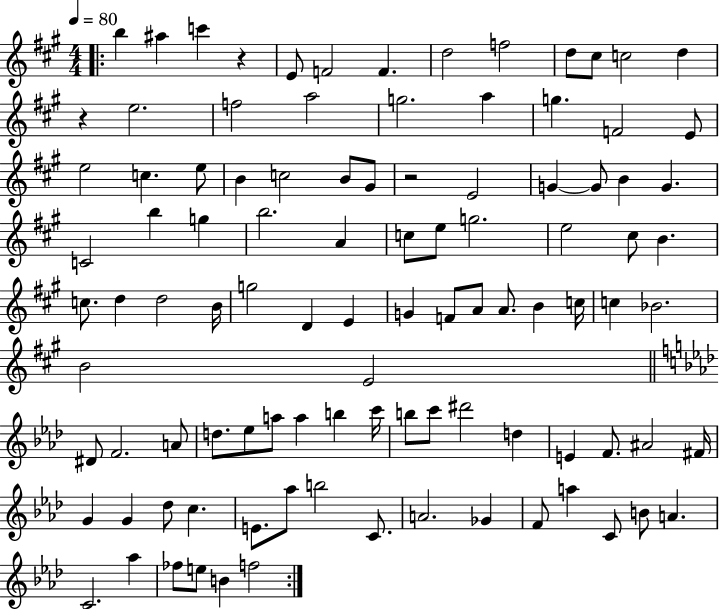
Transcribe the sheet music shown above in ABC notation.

X:1
T:
M:4/4
L:1/8
Q:1/4=80
K:A
|: b2 ^a2 =c'2 z2 | E =F4 =F3 | d4 =f4 | d c =c4 d2 |
z2 e6 | =f4 a4 | =g6 a2 | =g3 =F4 E |
e4 =c3 e | B2 =c4 B G | z4 E4 | =G2- =G B2 =G3 |
=C4 b2 =g2 | b6 A2 | =c e =g6 | e4 c B3 |
=c3/2 d2 d4 B/2 | =g4 D2 E2 | =G2 =F A A3/2 B2 =c/2 | =c2 _B6 |
B4 E4 ||
K:Ab
^D F6 =A | =d3/2 e =a =a2 =b2 c'/2 | =b c' ^d'4 =d2 | =E2 F3/2 ^A4 ^F/2 |
G2 G2 d c3 | =E3/2 a =b4 C3/2 | =A6 _G2 | F =a2 C =B =A3 |
C6 a2 | _f =e =B2 =f4 :|